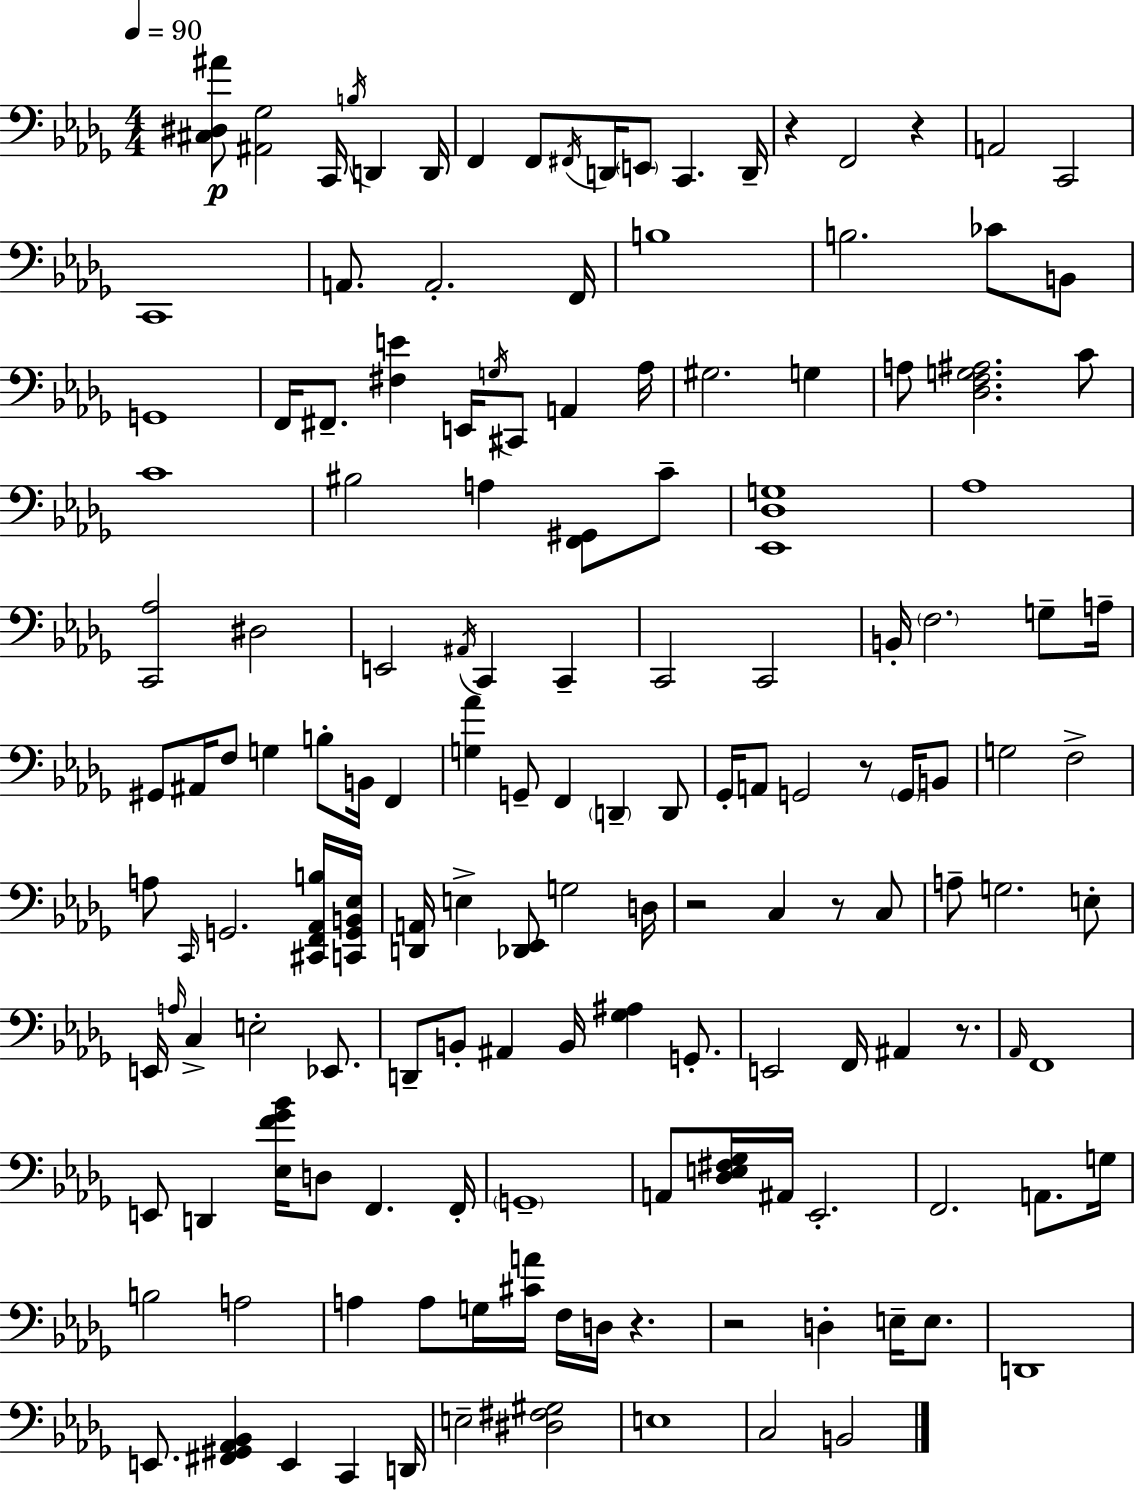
X:1
T:
M:4/4
L:1/8
Q:1/4=90
K:Bbm clef=bass
!p![^C,^D,^A] [^A,,G,]4 =C,,/2 {/=B,/2} =D,,2 =D,,/2 | F,,2 F,, {/^F,,/2} =D,,/2 =E,, C,,3 !tenuto!=D,,/2 | z2 F,,4 z2 | =A,,4 C,,4 |
C,,8 | =A,,3/2 .=A,,6 F,,/2 | =B,8 | =B,6 _C =B,, |
=G,,8 | F,,/2 !tenuto!^F,,3/2 [^F,=E]2 =E,,/2 {/=G,/2} ^C,, =A,,2 _A,/2 | ^G,6 =G,2 | =A, [D,F,=G,^A,]6 C |
C8 | ^B,4 =A,2 [F,,^G,,] !tenuto!C | [E,,D,=G,]8 | A,8 |
[C,,A,]4 ^D,4 | =E,,4 {/^A,,/2} C,,2 !tenuto!C,,2 | C,,4 C,,4 | .=B,,/2 F,6 !tenuto!=G, !tenuto!=A,/2 |
^G,, ^A,,/2 F, =G,2 .=B, =B,,/2 F,,2 | [=G,A]2 !tenuto!=G,, F,,2 !tenuto!=D,,2 =D,, | .G,,/2 =A,, =G,,4 z =G,,/2 =B,, | =G,4 !accent!F,4 |
=A, {C,,/2} =G,,6 [^C,,F,,_A,,=B,]/2 [=C,,=G,,=B,,E,]/2 | [=D,,=A,,]/2 !accent!=E,2 [_D,,_E,,] =G,4 =D,/2 | z4 C,2 z C, | !tenuto!=A, =G,6 .=E, |
=E,,/2 {=A,/2} !accent!C,2 .=E,4 _E,,3/2 | !tenuto!=D,, .=B,, ^A,,2 =B,,/2 [G,^A,]2 .=G,,3/2 | =E,,4 F,,/2 ^A,,2 z3/2 | {A,,/2} F,,8 |
=E,, =D,,2 [_E,FGB]/2 =D, F,,3 .F,,/2 | !tenuto!=G,,8 | =A,, [D,=E,^F,G,]/2 ^A,,/2 ._E,,6 | F,,6 =A,,3/2 =G,/2 |
=B,4 =A,4 | =A,2 =A, =G,/2 [^C=A]/2 F,/2 =D,/2 z3 | z4 .=D,2 !tenuto!=E,/2 =E,3/2 | =D,,8 |
=E,,3/2 [^F,,^G,,A,,B,,]2 =E,,2 C,,2 =D,,/2 | !tenuto!=E,4 [^D,^F,^G,]4 | =E,8 | C,4 =B,,4 |]